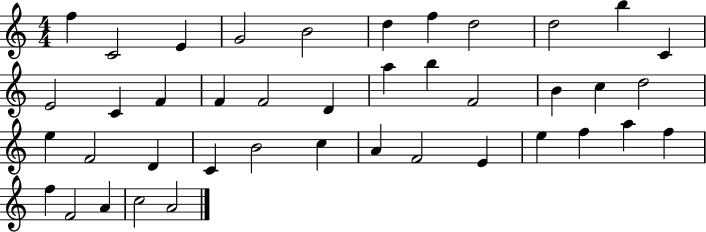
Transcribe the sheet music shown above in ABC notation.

X:1
T:
M:4/4
L:1/8
K:C
f2 C4 E2 | G4 B4 | d2 f2 d4 | d4 b2 C2 |
E4 C2 F2 | F2 F4 D2 | a2 b2 F4 | B2 c2 d4 |
e2 F4 D2 | C2 B4 c2 | A2 F4 E2 | e2 f2 a2 f2 |
f2 F4 A2 | c4 A4 |]